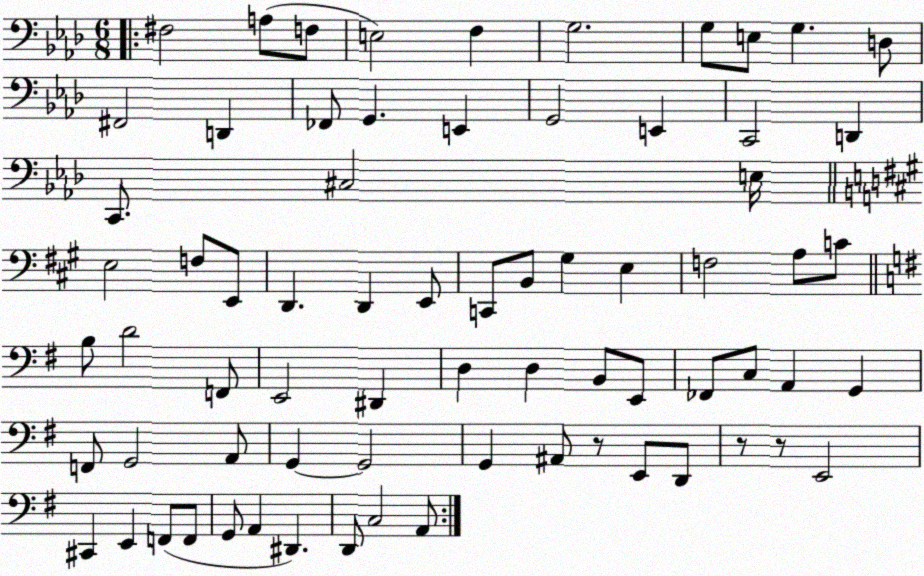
X:1
T:
M:6/8
L:1/8
K:Ab clef=bass
|: ^F,4 (=A, =F, | =E,4) F,2 | G,6 | G, =E, G,3 =D, |
^F,,4 =D,,2 | _F,, G,,3 =E,,2 | G,,4 =E,,2 | C,,4 =D,,2 |
C,,3/2 ^C,4 =E,/2 ||
K:A clef=bass
E,4 =F, E,, | D,,3 D,,2 E,, | =C,, B,, G,2 E,2 | =F,4 A, =C ||
K:G clef=bass
B, D4 =F,, | E,,4 ^D,,2 | D,2 D,2 B,, E,, | _F,, C, A,,2 G,,2 |
=F,, G,,4 A,, | G,,2- G,,4 | G,,2 ^A,, z E,, D,, | z z E,,4 |
^C,,2 E,,2 (=F,, =F,, | G,, A,,2 ^D,,3) | D,, C,4 A,, :|